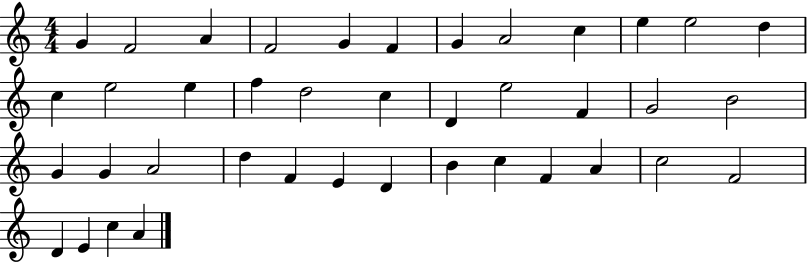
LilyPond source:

{
  \clef treble
  \numericTimeSignature
  \time 4/4
  \key c \major
  g'4 f'2 a'4 | f'2 g'4 f'4 | g'4 a'2 c''4 | e''4 e''2 d''4 | \break c''4 e''2 e''4 | f''4 d''2 c''4 | d'4 e''2 f'4 | g'2 b'2 | \break g'4 g'4 a'2 | d''4 f'4 e'4 d'4 | b'4 c''4 f'4 a'4 | c''2 f'2 | \break d'4 e'4 c''4 a'4 | \bar "|."
}